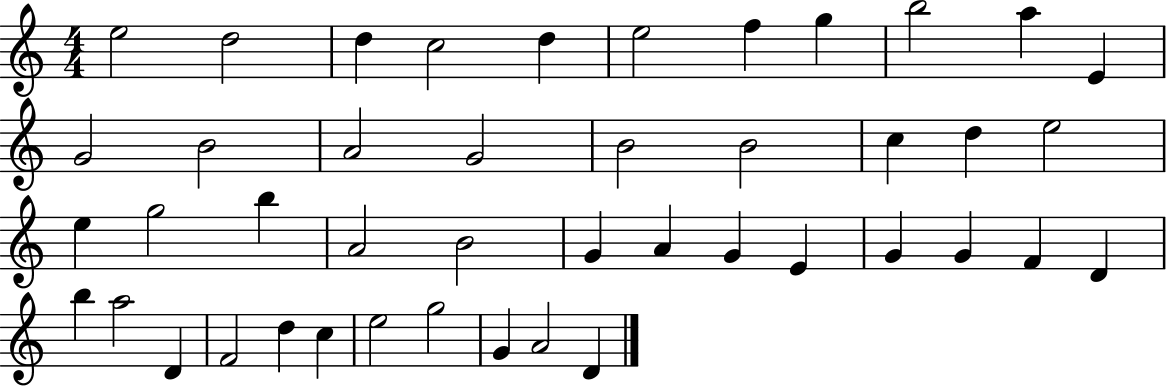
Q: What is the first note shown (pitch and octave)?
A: E5